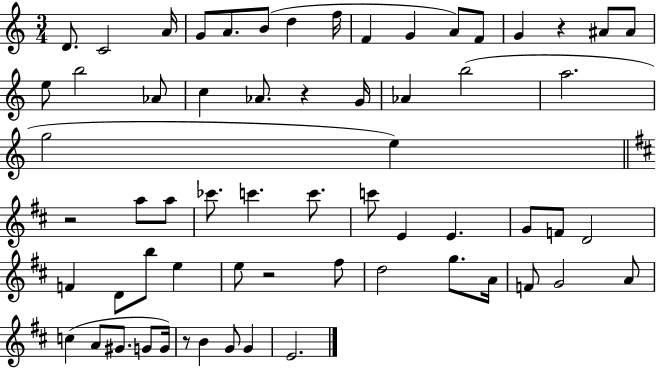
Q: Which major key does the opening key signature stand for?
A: C major